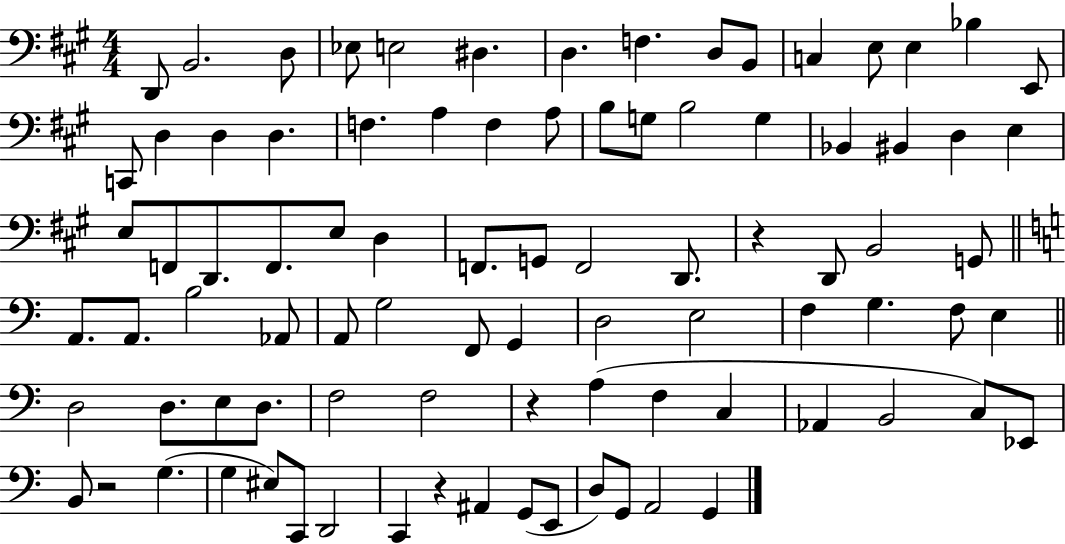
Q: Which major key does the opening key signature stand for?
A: A major